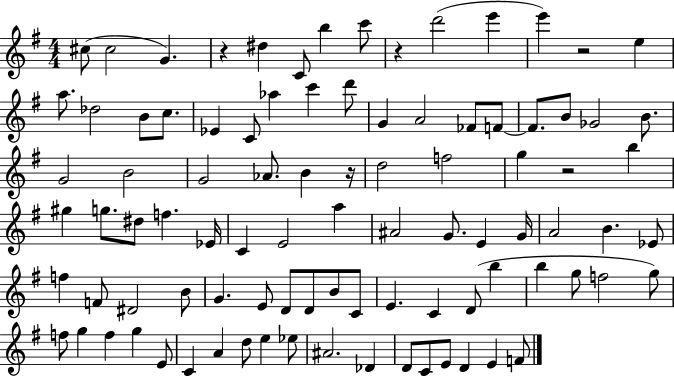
X:1
T:
M:4/4
L:1/8
K:G
(^c ^c4 G3) | z2 ^d2 C b2 c' | z2 (d'4 e'2 | e'2) z4 e2 |
a3/2 _d4 B c3/2 | _E2 C _a2 c'2 d' | G2 A4 _F =F- | =F3/2 B _G4 B3/2 |
G4 B4 | G4 _A3/2 B2 z/2 | d4 =f4 | g2 z4 b2 |
^g2 =g3/2 ^d =f3 _E/2 | C2 E4 a2 | ^A4 G3/2 E2 G/2 | A4 B3 _E |
=f2 =F ^D4 B | G3 E D D B C | E3 C2 (D b2 | b2 g =f4 g) |
=f g2 =f2 g2 E | C2 A2 d e2 _e | ^A6 _D2 | D C E D2 E2 =F |]